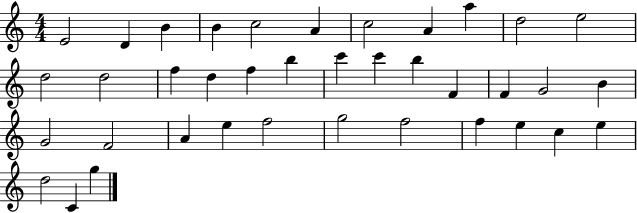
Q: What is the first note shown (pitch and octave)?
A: E4